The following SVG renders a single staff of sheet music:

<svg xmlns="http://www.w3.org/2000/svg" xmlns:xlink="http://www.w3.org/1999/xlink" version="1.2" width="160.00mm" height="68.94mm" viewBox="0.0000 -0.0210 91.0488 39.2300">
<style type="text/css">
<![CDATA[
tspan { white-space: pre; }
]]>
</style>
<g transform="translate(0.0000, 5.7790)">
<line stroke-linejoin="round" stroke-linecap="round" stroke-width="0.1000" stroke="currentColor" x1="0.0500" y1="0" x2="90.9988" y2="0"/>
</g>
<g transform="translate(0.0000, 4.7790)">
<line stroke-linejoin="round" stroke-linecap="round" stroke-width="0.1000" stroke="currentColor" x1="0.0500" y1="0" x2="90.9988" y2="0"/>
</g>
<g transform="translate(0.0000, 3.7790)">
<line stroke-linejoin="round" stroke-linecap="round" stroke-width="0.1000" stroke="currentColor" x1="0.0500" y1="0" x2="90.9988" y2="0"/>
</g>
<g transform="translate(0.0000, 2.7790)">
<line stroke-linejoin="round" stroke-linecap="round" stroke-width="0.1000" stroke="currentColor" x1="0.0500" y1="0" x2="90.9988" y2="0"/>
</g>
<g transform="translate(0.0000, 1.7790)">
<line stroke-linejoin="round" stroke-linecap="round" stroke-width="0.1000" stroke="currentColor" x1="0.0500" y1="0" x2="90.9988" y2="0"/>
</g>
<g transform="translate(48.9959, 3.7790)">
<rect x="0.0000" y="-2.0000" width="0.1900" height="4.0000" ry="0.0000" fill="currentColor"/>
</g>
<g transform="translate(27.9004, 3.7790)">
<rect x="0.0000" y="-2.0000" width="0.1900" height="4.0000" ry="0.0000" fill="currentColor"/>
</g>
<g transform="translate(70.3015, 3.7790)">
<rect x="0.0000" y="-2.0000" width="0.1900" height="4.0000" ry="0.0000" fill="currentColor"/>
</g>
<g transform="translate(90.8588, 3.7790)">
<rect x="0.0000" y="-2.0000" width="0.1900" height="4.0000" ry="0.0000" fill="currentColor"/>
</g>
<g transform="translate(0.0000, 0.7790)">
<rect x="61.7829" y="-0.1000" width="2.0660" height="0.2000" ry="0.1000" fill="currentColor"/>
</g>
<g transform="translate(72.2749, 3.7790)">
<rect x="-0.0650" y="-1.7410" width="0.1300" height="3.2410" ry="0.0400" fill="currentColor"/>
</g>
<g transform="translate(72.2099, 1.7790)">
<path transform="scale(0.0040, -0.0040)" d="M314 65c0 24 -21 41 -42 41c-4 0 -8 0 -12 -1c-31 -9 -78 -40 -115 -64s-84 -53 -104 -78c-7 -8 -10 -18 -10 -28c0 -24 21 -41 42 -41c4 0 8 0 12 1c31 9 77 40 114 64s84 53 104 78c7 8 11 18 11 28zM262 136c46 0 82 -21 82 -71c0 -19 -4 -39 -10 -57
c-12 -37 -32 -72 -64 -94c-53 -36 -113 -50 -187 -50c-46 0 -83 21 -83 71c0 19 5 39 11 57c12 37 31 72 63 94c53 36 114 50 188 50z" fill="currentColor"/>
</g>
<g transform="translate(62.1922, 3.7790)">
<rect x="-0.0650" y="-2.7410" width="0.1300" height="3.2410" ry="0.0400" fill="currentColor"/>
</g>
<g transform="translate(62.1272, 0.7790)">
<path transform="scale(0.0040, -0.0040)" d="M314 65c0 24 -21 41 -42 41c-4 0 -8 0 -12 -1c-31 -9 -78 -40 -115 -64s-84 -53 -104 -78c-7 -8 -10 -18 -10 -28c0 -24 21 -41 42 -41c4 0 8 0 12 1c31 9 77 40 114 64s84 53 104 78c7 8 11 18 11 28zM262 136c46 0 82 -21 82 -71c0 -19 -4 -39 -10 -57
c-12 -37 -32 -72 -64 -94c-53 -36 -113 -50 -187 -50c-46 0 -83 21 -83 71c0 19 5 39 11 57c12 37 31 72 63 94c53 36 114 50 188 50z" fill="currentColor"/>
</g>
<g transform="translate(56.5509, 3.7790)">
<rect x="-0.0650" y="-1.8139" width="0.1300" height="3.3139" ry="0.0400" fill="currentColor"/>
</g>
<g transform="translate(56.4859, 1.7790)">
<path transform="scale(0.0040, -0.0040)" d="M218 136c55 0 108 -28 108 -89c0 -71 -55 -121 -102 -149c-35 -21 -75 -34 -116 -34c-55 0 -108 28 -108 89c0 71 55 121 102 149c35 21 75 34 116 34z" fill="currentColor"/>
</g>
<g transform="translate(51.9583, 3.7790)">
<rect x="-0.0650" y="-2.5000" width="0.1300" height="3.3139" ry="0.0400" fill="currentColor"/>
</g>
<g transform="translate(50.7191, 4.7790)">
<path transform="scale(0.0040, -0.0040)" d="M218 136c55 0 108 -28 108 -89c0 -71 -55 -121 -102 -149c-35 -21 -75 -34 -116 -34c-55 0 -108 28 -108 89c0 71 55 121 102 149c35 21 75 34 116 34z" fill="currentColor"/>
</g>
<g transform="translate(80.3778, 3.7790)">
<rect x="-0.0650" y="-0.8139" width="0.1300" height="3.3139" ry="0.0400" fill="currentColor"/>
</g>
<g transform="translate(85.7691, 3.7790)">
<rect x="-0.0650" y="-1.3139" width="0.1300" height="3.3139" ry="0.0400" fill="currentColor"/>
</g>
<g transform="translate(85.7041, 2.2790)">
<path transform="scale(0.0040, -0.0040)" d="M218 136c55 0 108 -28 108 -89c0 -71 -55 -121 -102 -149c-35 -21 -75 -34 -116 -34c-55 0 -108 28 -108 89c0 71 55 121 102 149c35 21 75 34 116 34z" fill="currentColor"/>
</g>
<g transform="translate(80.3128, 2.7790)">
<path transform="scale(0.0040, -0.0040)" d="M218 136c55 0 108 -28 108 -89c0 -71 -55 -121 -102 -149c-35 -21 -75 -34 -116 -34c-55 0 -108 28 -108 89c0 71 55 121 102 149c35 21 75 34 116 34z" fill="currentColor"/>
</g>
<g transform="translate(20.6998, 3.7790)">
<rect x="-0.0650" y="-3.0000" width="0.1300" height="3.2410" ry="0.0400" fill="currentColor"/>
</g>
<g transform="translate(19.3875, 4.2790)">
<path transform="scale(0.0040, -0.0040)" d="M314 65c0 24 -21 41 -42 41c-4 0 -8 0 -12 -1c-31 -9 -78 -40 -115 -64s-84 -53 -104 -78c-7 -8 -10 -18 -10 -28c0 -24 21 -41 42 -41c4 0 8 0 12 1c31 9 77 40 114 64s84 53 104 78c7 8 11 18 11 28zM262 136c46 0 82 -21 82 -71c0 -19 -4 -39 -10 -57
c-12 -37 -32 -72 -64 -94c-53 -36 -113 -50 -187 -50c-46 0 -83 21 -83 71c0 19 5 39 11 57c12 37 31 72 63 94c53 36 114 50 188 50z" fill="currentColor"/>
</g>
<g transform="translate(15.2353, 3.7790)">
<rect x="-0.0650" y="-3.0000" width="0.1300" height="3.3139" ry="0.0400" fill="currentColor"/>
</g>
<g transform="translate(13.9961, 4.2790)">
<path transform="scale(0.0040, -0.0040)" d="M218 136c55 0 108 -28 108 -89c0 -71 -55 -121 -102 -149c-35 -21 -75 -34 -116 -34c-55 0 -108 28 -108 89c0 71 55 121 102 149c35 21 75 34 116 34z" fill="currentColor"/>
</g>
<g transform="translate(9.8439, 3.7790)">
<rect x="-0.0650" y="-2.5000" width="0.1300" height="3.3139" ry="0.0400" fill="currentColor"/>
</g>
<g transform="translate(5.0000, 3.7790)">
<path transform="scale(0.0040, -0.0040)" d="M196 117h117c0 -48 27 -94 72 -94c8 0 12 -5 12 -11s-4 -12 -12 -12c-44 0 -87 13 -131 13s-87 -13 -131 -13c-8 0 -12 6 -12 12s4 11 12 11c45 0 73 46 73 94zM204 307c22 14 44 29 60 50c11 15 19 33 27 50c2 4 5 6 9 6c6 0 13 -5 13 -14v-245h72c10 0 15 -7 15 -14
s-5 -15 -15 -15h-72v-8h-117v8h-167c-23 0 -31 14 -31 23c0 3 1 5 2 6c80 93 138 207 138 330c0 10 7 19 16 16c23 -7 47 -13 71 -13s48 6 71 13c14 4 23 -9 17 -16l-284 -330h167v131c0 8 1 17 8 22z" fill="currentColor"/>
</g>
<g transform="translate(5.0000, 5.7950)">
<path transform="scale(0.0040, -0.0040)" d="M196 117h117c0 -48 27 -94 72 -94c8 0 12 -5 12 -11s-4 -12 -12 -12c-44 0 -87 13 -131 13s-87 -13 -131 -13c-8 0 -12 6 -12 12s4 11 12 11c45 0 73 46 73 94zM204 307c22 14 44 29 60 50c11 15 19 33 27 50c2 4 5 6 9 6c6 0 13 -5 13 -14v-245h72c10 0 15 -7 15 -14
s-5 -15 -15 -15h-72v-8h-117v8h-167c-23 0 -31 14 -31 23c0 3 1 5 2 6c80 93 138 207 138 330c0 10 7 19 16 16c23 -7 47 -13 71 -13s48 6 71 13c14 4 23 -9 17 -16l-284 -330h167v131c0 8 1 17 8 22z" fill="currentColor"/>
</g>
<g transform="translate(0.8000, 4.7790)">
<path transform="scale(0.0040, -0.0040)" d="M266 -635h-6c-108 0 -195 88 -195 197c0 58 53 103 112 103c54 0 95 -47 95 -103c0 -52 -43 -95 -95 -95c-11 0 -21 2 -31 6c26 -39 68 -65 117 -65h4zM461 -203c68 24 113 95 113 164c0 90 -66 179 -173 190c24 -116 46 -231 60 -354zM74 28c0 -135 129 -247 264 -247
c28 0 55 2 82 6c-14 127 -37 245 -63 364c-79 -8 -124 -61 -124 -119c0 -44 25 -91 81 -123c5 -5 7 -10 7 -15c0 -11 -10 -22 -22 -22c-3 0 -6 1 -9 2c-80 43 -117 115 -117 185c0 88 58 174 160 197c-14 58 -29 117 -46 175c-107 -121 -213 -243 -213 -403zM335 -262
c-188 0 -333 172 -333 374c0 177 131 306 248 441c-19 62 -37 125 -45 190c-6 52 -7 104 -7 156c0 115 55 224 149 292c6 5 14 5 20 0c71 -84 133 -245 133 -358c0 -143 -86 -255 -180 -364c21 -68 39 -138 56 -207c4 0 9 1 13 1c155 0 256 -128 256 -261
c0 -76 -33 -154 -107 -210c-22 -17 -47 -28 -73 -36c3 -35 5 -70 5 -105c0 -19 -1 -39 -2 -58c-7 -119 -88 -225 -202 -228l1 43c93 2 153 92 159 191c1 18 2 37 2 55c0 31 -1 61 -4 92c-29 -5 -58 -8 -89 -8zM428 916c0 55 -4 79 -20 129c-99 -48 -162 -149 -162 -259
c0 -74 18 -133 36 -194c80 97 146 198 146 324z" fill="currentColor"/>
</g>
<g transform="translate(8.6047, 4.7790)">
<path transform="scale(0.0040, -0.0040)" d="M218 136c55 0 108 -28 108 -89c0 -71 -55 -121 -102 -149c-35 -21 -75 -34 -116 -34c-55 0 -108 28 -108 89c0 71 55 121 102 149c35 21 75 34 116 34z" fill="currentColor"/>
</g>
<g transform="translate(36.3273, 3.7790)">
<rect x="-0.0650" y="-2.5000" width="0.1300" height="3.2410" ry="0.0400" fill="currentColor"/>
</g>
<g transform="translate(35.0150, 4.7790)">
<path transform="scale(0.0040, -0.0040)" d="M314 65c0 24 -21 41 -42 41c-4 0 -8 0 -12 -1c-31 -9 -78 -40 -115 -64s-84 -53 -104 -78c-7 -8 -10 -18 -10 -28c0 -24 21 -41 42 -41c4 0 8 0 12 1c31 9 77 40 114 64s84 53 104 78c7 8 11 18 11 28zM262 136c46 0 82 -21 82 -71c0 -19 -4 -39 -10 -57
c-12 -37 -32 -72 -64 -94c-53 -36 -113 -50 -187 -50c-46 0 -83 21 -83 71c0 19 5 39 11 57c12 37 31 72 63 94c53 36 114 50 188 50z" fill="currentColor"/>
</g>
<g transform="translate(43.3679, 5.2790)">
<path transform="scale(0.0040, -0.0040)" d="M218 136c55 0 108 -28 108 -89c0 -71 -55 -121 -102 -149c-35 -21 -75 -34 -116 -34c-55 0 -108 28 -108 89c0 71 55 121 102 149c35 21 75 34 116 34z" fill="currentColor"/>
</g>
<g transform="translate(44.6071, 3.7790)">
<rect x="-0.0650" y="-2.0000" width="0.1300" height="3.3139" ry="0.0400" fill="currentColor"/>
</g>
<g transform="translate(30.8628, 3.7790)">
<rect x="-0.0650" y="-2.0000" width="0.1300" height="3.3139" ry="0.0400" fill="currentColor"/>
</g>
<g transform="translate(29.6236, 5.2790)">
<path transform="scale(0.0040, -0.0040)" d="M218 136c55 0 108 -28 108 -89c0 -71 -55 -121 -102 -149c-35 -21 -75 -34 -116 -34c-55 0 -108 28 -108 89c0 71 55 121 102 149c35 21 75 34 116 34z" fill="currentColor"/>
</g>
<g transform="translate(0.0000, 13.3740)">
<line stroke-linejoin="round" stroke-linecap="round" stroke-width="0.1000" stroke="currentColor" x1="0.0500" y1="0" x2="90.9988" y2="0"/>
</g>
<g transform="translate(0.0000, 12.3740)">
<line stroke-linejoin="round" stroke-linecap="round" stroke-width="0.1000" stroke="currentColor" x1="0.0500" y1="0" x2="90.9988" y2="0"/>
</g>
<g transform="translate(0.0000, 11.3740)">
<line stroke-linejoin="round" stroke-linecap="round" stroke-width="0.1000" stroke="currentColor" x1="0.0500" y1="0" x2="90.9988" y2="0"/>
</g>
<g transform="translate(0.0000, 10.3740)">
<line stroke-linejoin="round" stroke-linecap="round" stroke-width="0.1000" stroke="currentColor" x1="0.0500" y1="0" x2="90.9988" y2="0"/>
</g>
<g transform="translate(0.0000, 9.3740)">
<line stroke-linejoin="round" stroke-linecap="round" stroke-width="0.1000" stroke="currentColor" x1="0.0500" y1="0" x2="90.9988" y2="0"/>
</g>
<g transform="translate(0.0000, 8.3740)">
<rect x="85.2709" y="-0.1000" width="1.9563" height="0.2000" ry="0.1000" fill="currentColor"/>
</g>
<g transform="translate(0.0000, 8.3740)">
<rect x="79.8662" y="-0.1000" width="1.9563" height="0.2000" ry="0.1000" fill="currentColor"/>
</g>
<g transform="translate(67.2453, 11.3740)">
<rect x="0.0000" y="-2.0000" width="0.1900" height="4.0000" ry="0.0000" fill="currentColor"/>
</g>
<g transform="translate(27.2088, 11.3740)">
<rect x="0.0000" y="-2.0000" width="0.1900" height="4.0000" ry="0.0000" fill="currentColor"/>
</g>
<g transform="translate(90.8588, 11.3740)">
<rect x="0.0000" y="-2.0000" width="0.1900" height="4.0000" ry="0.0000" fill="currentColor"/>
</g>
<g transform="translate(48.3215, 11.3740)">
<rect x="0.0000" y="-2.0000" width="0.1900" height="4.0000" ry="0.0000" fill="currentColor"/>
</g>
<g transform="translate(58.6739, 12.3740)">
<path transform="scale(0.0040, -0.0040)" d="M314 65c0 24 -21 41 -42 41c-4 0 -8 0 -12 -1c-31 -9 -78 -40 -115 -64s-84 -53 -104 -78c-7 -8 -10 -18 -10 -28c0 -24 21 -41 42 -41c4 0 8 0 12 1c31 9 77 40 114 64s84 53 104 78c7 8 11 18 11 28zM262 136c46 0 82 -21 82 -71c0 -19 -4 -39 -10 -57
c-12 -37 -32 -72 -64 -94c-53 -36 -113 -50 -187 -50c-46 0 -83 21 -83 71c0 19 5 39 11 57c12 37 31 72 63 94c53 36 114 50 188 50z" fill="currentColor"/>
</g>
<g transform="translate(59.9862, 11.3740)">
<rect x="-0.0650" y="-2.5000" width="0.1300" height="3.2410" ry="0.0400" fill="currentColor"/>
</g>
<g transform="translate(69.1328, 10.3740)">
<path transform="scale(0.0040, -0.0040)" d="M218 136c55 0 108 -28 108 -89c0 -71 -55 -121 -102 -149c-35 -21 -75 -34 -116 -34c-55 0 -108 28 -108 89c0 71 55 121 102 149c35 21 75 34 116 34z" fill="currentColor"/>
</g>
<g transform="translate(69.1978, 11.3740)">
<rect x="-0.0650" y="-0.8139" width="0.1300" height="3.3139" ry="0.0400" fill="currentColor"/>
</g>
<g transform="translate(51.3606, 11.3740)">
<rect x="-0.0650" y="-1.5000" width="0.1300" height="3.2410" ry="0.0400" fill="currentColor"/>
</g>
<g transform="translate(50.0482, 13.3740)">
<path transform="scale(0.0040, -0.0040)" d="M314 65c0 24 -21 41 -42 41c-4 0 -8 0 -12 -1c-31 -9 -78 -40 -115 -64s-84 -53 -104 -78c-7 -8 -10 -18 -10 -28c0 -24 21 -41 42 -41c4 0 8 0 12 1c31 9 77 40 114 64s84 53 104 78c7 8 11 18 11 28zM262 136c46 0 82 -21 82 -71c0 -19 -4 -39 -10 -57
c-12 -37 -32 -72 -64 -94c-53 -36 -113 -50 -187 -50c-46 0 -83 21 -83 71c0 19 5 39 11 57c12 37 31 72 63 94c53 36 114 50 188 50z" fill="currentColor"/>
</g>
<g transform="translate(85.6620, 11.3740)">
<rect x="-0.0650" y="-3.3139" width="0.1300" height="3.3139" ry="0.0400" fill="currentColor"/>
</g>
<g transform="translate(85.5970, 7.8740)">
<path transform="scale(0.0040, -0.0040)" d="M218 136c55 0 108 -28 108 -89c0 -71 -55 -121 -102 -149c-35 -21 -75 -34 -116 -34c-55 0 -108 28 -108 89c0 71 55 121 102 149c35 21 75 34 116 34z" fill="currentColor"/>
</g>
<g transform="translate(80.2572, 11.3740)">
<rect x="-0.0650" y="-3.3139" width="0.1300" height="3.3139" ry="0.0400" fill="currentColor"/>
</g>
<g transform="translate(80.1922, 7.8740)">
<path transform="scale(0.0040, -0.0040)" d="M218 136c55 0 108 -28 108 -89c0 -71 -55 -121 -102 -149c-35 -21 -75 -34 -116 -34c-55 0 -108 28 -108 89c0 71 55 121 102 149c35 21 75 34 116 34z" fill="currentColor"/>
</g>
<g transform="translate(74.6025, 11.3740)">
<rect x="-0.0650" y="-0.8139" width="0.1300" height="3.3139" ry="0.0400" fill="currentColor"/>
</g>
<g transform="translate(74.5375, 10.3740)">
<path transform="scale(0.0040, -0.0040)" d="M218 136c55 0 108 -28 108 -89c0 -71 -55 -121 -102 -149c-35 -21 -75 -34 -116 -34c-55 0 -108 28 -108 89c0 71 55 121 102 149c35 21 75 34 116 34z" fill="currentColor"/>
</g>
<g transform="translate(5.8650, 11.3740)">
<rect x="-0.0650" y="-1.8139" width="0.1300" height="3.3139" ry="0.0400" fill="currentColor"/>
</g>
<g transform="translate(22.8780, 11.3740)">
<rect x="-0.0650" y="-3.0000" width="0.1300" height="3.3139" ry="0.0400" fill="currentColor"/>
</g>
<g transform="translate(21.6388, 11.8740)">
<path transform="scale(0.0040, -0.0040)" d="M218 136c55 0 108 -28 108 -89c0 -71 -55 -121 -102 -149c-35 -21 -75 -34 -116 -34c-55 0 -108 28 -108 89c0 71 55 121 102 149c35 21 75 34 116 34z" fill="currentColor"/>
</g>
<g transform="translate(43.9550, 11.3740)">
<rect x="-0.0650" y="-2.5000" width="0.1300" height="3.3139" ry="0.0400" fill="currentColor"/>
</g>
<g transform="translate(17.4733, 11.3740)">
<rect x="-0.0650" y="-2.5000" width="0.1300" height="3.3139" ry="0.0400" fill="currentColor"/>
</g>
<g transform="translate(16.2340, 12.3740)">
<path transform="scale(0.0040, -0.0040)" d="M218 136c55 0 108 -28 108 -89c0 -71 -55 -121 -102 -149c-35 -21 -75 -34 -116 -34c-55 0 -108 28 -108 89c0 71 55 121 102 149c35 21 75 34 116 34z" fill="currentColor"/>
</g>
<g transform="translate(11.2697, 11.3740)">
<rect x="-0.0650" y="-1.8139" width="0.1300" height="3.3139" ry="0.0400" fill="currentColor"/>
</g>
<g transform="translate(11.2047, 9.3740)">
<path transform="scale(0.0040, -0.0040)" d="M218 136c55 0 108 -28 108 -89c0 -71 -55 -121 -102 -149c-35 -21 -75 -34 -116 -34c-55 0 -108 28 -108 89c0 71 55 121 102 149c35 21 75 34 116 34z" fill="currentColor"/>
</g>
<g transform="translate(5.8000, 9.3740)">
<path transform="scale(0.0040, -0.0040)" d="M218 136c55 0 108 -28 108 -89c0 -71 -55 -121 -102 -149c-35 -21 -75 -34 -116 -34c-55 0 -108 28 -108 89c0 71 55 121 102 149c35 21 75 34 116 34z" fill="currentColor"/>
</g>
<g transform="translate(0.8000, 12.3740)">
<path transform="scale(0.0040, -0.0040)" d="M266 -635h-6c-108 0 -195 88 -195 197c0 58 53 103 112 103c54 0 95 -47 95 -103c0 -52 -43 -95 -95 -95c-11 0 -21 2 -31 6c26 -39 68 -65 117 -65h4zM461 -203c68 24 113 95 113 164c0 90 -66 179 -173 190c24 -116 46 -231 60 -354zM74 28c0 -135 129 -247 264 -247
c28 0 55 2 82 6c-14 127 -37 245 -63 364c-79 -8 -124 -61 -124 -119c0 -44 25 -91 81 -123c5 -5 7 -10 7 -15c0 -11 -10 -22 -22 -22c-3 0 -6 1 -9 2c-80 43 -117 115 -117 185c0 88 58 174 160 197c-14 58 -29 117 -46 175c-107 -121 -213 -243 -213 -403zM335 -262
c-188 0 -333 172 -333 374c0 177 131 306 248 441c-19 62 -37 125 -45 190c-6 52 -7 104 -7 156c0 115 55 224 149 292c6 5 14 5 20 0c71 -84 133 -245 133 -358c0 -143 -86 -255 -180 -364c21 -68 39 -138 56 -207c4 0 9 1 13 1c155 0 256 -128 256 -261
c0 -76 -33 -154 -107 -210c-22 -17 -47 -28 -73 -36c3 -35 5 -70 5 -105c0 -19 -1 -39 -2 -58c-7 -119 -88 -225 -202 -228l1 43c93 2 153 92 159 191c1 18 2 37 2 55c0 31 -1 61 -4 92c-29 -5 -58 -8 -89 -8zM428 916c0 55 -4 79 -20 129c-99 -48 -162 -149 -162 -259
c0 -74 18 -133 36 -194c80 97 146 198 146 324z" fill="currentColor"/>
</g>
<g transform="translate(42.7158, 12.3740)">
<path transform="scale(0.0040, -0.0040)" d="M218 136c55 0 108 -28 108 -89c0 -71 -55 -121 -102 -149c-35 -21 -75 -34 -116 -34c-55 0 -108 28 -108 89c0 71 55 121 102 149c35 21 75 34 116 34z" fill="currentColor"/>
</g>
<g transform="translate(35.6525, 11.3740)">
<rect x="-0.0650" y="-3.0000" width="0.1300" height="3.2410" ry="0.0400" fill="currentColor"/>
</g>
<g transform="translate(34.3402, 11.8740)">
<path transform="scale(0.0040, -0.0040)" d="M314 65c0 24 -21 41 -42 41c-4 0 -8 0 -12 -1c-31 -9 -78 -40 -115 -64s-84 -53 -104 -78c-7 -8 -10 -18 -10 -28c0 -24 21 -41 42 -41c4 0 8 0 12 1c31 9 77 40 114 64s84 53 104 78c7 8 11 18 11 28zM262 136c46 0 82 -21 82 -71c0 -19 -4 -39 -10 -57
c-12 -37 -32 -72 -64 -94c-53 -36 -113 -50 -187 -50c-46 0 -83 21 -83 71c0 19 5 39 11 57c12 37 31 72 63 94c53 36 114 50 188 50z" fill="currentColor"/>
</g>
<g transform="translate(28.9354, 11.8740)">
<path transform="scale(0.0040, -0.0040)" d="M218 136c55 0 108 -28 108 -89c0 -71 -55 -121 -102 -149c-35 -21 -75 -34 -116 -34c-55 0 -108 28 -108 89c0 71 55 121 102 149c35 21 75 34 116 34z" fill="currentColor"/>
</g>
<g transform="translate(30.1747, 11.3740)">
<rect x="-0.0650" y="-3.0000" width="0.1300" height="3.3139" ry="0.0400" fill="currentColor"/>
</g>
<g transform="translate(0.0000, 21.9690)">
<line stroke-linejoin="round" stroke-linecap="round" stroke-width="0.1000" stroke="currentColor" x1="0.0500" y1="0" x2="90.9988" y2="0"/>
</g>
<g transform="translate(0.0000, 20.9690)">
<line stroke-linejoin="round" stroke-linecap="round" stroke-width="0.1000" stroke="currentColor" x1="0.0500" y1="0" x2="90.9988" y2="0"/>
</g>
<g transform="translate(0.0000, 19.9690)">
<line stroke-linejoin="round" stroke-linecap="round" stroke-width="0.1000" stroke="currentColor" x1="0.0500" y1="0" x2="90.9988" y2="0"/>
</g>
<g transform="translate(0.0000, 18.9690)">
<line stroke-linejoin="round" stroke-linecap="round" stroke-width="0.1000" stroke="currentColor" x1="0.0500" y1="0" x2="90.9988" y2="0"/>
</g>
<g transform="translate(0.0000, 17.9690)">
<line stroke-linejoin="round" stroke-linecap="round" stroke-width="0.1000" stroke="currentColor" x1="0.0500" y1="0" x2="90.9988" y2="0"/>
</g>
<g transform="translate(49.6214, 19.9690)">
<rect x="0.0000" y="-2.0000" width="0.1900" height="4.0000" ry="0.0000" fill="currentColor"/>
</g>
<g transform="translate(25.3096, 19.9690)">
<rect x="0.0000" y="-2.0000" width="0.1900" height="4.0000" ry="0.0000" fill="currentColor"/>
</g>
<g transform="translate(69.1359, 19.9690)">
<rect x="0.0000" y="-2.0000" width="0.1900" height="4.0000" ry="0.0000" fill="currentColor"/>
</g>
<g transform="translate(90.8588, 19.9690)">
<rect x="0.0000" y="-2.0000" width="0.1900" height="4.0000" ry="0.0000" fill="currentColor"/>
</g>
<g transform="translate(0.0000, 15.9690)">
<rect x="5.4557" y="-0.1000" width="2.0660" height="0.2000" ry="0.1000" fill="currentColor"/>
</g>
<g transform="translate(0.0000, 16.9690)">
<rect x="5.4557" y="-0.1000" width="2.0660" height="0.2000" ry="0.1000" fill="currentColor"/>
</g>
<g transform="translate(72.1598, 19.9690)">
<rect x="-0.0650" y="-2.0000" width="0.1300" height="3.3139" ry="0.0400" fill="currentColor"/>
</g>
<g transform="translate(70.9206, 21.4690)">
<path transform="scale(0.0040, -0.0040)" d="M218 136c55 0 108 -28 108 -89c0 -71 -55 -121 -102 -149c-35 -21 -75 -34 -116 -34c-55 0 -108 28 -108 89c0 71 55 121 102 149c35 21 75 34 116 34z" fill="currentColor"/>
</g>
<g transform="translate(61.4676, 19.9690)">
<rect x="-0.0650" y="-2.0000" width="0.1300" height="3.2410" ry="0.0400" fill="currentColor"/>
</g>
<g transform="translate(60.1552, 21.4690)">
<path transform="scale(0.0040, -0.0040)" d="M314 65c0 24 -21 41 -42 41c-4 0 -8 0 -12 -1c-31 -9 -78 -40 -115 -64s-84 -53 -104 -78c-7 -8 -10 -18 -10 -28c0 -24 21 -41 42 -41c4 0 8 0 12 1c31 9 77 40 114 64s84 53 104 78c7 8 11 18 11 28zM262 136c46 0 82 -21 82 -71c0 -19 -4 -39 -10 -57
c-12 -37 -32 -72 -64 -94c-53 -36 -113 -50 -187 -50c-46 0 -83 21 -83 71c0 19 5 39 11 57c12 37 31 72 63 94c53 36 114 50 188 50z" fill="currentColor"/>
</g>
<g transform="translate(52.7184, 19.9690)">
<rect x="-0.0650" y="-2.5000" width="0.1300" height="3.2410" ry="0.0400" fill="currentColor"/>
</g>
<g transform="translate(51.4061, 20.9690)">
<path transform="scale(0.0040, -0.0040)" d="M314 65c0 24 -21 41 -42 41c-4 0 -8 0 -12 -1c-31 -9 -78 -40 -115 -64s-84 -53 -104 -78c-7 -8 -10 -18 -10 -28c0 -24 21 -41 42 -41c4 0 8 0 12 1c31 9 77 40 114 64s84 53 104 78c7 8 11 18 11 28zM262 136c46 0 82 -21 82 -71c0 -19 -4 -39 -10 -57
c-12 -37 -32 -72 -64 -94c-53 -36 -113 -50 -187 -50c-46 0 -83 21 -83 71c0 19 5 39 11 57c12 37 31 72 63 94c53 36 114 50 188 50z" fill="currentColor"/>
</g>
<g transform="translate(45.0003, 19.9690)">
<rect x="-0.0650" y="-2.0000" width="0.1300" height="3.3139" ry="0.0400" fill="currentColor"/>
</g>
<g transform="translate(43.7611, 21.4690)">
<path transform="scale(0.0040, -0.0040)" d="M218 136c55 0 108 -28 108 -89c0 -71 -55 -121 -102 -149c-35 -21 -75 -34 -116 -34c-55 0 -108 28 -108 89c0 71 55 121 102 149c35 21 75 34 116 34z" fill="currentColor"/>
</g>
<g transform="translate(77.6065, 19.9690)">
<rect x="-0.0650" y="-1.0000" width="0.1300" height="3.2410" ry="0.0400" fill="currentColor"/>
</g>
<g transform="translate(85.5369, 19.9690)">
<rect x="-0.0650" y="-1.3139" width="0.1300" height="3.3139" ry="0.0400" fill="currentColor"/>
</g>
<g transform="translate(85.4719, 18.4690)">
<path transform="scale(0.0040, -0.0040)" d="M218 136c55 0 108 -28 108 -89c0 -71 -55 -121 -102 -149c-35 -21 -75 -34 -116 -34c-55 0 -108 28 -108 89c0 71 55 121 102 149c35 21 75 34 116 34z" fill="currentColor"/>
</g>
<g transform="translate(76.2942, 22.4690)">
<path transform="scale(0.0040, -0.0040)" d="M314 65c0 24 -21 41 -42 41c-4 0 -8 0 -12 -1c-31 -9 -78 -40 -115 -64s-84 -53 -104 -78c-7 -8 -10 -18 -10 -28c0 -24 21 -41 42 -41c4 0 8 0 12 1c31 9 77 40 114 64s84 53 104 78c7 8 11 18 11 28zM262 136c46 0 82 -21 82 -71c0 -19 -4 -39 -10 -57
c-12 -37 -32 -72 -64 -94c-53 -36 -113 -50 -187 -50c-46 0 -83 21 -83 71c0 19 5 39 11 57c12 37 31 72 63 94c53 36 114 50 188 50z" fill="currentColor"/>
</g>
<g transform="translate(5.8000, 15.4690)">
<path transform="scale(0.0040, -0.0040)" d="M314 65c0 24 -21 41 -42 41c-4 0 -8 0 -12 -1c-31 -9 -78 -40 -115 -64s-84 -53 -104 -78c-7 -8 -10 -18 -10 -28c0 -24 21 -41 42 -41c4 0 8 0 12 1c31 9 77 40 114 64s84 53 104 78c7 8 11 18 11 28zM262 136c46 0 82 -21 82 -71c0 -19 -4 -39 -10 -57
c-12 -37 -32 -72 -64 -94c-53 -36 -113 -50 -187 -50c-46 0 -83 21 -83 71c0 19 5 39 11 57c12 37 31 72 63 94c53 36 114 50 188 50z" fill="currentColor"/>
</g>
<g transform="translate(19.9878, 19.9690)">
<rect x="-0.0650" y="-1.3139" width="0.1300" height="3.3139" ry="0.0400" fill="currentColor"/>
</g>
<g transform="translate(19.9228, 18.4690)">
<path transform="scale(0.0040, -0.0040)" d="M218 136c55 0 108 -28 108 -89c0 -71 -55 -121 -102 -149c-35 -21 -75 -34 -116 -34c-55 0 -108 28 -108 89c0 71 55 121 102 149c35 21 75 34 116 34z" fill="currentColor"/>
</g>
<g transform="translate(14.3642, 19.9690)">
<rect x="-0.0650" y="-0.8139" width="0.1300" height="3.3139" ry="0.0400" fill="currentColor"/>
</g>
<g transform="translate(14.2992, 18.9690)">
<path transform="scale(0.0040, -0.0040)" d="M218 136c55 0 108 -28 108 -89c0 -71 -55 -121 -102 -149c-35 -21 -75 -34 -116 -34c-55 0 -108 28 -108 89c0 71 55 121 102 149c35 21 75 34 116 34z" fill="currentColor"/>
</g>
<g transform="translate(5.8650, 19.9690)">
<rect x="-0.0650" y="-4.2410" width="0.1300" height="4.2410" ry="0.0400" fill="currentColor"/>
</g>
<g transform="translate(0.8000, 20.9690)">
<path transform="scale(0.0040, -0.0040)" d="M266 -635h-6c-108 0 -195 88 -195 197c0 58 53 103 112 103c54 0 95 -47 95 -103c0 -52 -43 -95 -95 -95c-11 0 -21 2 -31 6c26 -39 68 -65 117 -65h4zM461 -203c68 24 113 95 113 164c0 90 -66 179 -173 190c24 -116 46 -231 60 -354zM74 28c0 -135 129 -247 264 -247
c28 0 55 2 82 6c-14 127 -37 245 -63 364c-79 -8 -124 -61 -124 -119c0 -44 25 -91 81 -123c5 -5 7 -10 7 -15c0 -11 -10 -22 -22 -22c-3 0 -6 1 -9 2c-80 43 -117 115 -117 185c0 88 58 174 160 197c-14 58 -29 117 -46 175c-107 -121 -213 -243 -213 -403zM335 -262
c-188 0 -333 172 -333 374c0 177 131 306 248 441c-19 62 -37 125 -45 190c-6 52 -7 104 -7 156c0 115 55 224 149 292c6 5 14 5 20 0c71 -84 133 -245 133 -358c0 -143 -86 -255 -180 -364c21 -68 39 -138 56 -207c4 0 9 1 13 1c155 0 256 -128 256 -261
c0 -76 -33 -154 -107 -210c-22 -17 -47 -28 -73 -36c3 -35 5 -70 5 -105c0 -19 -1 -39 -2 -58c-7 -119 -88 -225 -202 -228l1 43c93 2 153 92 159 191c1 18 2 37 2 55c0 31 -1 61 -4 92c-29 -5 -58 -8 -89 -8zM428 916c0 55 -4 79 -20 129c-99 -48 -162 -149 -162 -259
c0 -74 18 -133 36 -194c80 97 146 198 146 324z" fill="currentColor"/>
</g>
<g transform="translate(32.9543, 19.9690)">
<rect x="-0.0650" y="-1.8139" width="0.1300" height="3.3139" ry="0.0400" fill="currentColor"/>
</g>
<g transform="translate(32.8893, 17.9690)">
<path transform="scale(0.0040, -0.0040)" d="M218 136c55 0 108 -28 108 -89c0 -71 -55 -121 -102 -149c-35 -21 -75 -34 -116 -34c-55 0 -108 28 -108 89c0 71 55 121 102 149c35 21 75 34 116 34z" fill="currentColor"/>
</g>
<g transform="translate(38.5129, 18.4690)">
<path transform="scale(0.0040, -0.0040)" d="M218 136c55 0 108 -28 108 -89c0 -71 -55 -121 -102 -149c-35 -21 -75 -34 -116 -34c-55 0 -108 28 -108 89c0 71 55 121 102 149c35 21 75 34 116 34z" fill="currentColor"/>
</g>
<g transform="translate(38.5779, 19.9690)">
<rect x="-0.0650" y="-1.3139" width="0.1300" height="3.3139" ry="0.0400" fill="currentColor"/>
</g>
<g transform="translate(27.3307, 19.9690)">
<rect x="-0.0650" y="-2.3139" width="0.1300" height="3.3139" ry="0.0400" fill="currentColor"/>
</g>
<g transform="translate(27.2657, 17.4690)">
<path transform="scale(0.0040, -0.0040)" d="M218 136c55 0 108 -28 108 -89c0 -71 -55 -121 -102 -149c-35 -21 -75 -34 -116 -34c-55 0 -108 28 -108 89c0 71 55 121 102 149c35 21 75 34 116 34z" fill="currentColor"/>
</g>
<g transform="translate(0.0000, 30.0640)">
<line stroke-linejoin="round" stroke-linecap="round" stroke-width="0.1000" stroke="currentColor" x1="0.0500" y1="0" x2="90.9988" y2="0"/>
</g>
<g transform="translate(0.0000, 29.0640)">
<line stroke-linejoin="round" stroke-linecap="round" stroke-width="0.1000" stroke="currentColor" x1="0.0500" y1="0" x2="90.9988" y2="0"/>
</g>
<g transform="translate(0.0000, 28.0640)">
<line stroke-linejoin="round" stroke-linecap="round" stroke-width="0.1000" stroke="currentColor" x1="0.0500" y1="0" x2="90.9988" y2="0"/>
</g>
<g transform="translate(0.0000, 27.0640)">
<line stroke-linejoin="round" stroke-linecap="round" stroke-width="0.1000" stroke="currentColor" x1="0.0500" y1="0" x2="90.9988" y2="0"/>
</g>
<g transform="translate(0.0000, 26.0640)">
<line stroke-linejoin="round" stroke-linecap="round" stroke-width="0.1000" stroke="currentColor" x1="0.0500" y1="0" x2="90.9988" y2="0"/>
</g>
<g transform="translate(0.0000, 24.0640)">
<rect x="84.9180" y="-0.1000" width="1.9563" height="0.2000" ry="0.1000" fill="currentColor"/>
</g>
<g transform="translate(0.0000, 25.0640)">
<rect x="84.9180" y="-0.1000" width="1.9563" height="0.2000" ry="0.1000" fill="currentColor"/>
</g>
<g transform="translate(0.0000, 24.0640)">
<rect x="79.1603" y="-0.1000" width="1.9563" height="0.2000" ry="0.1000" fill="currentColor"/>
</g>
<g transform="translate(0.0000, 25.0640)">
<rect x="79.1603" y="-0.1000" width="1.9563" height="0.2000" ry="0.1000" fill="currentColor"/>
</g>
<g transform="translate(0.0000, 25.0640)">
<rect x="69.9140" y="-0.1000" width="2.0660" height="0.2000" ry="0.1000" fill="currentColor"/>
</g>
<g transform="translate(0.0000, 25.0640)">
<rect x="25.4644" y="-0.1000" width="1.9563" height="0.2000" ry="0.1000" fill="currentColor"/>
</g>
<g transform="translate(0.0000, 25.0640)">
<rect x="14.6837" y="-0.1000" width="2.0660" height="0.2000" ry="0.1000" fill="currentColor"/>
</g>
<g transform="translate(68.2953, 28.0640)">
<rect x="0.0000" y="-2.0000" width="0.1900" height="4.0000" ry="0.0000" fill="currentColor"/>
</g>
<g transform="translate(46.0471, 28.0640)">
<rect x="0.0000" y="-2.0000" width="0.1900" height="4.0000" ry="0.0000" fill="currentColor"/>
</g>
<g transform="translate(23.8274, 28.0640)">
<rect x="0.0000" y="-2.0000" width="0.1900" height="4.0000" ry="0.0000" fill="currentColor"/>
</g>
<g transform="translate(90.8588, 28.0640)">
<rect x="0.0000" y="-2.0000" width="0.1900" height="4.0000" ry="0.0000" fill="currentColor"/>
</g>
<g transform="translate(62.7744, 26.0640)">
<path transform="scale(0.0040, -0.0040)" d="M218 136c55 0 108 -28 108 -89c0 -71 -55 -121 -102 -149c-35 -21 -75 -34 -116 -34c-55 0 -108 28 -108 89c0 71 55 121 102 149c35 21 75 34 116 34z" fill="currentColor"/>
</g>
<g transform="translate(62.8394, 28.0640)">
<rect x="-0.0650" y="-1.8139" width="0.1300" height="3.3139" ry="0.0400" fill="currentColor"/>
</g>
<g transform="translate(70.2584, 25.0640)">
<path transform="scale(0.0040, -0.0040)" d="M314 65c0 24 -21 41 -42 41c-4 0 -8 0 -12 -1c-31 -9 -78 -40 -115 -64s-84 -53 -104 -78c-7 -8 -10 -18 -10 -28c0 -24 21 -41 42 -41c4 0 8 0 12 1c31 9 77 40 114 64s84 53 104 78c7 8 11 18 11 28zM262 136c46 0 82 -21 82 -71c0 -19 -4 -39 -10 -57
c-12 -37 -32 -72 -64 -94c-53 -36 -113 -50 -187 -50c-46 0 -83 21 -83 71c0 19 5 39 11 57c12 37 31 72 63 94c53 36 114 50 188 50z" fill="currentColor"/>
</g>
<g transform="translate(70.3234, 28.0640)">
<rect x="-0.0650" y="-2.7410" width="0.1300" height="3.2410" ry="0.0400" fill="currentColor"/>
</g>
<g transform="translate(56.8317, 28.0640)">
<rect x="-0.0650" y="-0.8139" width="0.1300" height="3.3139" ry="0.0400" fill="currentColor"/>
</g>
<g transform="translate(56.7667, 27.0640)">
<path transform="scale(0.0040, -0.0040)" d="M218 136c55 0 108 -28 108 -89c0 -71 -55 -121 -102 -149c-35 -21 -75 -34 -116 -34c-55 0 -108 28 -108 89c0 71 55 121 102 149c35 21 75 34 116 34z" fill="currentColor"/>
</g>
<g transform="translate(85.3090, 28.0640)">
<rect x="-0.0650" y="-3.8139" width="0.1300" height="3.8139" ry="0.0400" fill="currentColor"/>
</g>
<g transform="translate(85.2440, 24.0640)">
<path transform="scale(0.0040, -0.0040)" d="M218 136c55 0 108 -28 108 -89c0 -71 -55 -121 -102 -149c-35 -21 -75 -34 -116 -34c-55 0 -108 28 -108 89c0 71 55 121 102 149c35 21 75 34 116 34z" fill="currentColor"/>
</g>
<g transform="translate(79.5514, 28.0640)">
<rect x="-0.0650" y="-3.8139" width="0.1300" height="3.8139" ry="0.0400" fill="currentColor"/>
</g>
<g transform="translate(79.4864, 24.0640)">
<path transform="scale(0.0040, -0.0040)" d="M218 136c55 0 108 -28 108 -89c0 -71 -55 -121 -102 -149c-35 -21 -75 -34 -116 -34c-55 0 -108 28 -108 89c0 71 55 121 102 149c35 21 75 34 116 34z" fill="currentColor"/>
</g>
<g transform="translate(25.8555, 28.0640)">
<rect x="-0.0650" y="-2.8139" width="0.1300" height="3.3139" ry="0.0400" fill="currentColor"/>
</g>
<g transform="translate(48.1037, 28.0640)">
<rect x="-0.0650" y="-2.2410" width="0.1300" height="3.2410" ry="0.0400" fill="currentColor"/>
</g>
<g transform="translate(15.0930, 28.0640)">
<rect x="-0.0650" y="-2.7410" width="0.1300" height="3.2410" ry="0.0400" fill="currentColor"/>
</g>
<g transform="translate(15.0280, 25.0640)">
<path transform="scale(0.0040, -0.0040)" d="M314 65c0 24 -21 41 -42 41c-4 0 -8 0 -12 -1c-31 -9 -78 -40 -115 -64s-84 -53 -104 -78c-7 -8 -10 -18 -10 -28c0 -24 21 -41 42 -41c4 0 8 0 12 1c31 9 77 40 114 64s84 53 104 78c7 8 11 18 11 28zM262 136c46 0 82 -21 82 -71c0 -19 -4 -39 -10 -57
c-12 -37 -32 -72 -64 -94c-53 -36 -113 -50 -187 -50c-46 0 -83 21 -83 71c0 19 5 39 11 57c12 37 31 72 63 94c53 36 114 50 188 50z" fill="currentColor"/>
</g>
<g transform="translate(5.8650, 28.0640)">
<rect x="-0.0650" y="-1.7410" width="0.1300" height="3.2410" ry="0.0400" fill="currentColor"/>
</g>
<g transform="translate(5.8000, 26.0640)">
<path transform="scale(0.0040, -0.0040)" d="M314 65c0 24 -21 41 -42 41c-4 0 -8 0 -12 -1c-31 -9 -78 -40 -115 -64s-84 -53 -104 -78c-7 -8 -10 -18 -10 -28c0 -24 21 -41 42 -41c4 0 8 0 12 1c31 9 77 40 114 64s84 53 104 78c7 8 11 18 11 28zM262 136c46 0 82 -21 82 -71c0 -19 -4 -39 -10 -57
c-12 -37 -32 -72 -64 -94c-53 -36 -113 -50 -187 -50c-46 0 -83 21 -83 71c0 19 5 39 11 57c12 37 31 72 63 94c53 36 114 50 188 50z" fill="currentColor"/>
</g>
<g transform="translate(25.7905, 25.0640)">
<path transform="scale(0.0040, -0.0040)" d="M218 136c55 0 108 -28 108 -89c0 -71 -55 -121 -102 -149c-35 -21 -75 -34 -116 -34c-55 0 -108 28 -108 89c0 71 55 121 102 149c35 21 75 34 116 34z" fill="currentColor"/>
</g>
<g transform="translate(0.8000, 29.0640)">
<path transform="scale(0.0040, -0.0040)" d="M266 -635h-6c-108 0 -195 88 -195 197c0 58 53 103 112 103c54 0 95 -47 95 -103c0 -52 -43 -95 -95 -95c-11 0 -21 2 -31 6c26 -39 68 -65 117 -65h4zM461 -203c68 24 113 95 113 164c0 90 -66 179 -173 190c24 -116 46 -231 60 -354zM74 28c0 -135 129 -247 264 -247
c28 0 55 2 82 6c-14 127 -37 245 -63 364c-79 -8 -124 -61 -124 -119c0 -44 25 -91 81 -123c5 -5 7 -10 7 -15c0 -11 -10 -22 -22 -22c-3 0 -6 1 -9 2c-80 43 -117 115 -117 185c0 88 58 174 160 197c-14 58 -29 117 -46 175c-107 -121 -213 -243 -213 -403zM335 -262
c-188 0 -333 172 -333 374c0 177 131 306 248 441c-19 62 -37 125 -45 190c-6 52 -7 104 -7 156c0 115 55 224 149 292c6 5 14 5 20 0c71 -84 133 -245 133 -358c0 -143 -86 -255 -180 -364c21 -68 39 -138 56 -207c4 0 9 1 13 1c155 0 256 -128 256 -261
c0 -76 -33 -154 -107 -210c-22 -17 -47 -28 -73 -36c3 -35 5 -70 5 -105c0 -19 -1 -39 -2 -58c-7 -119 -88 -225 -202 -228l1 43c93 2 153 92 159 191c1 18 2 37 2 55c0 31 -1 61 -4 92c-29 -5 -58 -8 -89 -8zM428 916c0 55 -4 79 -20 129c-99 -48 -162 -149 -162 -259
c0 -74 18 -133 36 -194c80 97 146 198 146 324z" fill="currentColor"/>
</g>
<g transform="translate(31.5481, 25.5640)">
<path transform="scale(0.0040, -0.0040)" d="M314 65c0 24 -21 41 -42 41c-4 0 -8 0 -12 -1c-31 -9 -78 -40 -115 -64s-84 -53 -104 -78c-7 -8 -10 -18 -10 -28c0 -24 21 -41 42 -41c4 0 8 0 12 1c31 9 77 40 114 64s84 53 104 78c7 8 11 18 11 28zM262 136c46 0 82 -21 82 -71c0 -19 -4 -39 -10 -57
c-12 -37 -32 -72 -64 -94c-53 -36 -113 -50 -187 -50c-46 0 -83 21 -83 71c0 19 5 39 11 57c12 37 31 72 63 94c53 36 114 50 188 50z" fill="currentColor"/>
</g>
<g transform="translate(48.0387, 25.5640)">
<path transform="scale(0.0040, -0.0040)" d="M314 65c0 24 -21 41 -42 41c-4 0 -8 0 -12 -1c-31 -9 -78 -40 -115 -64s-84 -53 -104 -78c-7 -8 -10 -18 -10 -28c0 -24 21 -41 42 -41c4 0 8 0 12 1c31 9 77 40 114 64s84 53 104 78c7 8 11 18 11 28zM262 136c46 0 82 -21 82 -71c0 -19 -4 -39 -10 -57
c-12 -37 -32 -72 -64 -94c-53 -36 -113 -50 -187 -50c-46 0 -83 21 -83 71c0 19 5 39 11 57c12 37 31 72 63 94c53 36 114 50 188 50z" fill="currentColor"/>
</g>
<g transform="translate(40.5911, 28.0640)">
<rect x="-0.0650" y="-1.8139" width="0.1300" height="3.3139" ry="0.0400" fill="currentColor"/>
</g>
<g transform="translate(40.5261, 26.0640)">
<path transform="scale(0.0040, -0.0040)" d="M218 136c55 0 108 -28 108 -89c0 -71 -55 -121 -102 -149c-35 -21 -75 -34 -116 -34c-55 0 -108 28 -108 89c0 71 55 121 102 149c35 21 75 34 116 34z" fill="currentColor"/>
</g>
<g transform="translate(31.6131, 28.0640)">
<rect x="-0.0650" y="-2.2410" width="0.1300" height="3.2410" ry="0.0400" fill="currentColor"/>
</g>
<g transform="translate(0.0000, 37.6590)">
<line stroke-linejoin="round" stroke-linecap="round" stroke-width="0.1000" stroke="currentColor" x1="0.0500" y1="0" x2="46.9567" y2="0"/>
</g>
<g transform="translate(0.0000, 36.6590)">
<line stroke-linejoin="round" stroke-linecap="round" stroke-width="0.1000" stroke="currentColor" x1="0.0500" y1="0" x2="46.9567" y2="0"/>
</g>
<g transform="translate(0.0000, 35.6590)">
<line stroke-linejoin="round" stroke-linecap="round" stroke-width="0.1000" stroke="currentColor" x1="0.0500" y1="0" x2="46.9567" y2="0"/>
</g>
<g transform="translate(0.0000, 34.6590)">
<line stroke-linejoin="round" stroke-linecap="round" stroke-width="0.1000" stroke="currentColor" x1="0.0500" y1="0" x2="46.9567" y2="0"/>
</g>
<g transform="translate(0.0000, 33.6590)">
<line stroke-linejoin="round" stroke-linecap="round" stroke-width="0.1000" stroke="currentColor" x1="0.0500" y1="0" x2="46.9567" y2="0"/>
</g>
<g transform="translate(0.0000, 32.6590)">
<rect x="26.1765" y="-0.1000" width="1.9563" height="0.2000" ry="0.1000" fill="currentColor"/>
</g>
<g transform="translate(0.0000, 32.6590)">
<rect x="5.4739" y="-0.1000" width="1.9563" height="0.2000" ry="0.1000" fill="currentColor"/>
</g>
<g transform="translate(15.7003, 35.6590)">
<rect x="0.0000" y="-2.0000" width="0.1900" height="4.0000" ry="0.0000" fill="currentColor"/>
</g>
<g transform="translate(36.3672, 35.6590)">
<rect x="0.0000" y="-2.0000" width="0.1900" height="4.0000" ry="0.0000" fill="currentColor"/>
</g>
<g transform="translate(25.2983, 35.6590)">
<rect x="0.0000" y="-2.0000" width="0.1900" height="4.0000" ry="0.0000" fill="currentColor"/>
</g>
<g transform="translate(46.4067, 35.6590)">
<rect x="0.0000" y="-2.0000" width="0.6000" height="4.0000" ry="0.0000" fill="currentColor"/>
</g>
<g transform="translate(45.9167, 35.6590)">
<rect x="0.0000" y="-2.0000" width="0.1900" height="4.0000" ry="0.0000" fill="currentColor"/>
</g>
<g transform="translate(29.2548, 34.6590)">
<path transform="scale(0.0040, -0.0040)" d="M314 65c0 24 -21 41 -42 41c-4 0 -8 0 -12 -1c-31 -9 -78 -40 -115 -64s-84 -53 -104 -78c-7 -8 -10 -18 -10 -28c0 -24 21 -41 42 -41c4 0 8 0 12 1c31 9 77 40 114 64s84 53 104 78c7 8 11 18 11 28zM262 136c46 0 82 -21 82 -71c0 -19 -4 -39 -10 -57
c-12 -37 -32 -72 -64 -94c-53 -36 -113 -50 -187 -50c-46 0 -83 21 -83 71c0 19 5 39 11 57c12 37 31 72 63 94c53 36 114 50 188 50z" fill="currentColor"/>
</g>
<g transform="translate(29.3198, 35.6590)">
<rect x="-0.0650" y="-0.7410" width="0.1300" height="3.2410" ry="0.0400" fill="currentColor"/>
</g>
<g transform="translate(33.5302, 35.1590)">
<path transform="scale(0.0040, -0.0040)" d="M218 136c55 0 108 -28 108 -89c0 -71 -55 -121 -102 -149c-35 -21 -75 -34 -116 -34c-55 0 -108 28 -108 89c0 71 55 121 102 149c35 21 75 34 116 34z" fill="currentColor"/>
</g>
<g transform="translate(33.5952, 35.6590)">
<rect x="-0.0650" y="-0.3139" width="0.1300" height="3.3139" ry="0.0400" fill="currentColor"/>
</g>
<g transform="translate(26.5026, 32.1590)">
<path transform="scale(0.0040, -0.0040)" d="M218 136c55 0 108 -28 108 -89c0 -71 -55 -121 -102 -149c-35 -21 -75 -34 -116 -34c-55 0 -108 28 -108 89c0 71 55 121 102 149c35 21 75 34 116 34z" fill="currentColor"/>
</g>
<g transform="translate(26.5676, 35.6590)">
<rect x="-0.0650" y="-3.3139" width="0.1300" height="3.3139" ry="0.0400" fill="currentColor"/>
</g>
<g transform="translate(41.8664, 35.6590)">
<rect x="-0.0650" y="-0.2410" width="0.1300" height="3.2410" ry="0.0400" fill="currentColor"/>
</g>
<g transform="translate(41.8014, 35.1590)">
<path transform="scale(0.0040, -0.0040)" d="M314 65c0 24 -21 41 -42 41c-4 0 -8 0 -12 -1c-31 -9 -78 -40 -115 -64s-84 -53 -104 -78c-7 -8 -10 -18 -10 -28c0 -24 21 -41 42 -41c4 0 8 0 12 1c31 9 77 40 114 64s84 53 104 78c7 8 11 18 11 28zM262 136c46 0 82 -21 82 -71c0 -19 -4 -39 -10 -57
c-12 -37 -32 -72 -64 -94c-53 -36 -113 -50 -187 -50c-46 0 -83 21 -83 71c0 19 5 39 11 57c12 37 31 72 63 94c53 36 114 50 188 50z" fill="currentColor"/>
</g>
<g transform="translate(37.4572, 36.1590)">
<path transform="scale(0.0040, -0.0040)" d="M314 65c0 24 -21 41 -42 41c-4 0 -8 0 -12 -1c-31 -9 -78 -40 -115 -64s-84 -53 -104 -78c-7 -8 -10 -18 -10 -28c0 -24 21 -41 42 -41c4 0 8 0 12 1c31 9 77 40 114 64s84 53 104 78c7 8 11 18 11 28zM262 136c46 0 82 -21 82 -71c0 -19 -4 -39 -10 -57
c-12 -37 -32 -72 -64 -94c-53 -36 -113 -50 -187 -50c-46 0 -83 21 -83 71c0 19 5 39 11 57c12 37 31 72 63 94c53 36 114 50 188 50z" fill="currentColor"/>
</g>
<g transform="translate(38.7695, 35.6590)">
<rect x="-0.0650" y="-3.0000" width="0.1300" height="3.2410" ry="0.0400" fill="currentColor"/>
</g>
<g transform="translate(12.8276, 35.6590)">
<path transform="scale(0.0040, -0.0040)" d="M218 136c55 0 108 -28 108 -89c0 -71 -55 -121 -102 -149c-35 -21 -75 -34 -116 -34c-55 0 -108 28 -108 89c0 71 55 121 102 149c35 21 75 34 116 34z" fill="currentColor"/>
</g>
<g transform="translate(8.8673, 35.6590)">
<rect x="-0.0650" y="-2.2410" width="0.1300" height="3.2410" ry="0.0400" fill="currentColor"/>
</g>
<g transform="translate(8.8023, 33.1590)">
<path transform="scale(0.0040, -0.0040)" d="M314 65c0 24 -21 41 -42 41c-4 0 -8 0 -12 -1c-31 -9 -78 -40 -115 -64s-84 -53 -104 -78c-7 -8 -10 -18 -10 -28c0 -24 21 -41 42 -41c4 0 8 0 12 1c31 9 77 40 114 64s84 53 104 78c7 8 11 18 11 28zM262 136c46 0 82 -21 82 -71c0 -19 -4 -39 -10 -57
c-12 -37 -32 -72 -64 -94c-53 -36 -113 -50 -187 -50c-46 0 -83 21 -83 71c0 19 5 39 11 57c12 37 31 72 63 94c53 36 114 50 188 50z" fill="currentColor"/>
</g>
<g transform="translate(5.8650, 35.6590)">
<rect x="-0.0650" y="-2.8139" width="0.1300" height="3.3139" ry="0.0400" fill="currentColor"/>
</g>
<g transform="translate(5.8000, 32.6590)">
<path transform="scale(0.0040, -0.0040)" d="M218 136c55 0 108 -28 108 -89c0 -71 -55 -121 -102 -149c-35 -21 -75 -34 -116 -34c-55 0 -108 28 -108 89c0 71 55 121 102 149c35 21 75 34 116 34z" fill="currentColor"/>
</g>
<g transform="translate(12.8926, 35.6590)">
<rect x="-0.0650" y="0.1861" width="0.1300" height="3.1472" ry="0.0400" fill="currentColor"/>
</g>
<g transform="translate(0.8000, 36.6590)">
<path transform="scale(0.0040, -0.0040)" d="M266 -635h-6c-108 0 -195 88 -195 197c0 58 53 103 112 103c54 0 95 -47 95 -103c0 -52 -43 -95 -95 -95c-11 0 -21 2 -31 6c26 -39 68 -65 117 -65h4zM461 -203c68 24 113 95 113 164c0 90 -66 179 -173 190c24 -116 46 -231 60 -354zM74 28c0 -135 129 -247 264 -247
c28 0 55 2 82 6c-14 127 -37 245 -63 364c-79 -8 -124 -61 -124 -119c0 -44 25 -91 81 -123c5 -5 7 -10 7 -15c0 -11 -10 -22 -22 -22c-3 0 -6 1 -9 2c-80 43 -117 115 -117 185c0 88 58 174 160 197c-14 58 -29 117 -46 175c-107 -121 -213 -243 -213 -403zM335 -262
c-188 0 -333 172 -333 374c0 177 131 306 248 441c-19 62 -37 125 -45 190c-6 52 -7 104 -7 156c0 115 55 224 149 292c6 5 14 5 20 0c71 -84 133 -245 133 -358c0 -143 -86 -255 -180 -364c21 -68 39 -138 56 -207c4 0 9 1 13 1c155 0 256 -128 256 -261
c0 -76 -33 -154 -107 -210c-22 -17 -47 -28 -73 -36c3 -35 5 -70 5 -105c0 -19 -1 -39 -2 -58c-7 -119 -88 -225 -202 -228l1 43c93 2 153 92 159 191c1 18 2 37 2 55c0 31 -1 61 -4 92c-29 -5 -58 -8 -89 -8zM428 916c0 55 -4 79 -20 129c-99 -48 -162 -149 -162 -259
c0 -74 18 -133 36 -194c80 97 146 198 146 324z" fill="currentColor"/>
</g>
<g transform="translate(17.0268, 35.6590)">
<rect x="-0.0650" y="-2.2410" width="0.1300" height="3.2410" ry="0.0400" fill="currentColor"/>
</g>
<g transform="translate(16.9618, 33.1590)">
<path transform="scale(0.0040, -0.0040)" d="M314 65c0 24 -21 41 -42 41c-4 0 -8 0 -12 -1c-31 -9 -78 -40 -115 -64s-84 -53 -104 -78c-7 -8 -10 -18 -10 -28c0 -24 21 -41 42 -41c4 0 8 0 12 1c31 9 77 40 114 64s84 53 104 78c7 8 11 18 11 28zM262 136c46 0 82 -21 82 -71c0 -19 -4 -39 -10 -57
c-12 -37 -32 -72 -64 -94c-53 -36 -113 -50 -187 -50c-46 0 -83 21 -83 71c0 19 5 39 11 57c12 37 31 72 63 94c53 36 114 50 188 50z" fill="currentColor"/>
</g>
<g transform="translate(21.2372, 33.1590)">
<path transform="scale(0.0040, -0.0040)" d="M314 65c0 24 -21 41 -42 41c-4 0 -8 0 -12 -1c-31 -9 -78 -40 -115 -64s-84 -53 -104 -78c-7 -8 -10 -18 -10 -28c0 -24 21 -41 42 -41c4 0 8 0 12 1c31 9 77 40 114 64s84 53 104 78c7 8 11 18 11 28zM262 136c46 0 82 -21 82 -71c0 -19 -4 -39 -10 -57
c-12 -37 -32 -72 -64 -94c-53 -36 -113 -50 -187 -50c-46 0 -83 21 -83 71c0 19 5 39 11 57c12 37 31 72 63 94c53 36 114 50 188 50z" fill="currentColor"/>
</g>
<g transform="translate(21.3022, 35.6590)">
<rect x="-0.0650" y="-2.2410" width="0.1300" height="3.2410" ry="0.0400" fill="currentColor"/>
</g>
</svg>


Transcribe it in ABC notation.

X:1
T:
M:4/4
L:1/8
K:C
G2 A2 A4 | F2 G4 F2 | G2 f2 a4 | f4 d2 e2 |
f2 f2 G2 A2 | A2 A4 G2 | E4 G4 | d2 d2 b2 b2 |
d'4 d2 e2 | g2 f2 e2 F2 | G4 F4 | F2 D4 e2 |
f4 a4 | a2 g4 f2 | g4 d2 f2 | a4 c'2 c'2 |
a2 g4 B2 | g4 g4 | b2 d4 c2 | A4 c4 |]